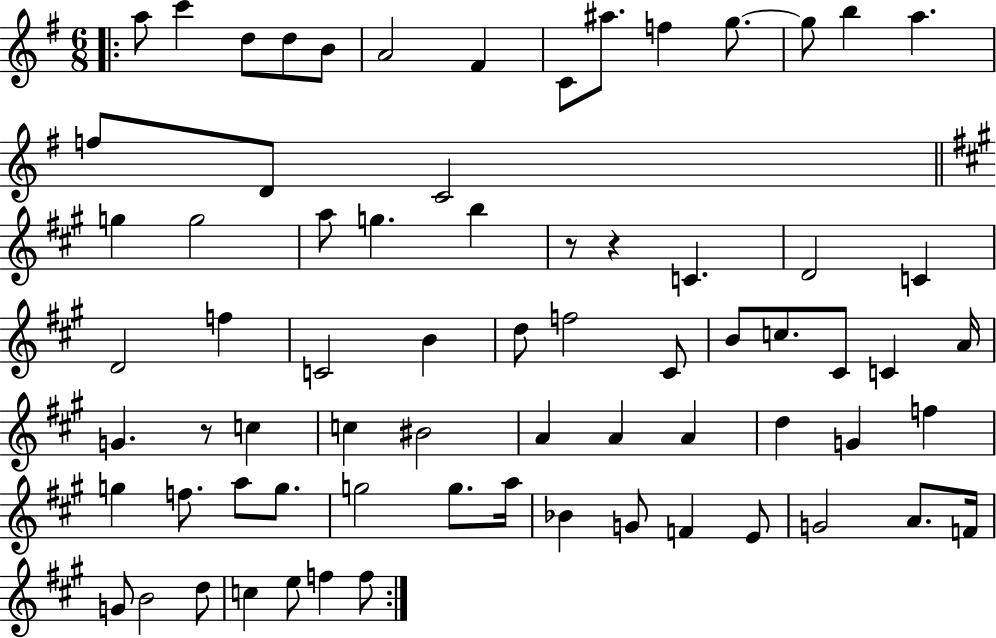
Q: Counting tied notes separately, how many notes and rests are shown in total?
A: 71